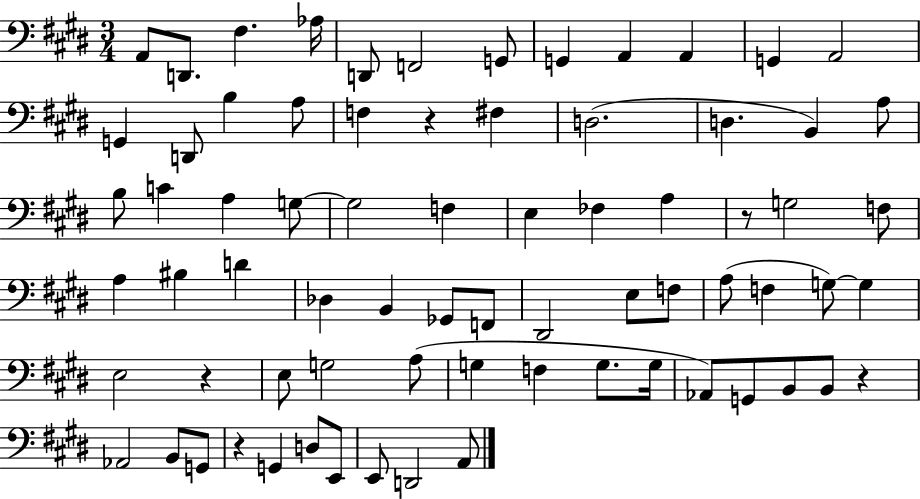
{
  \clef bass
  \numericTimeSignature
  \time 3/4
  \key e \major
  a,8 d,8. fis4. aes16 | d,8 f,2 g,8 | g,4 a,4 a,4 | g,4 a,2 | \break g,4 d,8 b4 a8 | f4 r4 fis4 | d2.( | d4. b,4) a8 | \break b8 c'4 a4 g8~ | g2 f4 | e4 fes4 a4 | r8 g2 f8 | \break a4 bis4 d'4 | des4 b,4 ges,8 f,8 | dis,2 e8 f8 | a8( f4 g8~) g4 | \break e2 r4 | e8 g2 a8( | g4 f4 g8. g16 | aes,8) g,8 b,8 b,8 r4 | \break aes,2 b,8 g,8 | r4 g,4 d8 e,8 | e,8 d,2 a,8 | \bar "|."
}